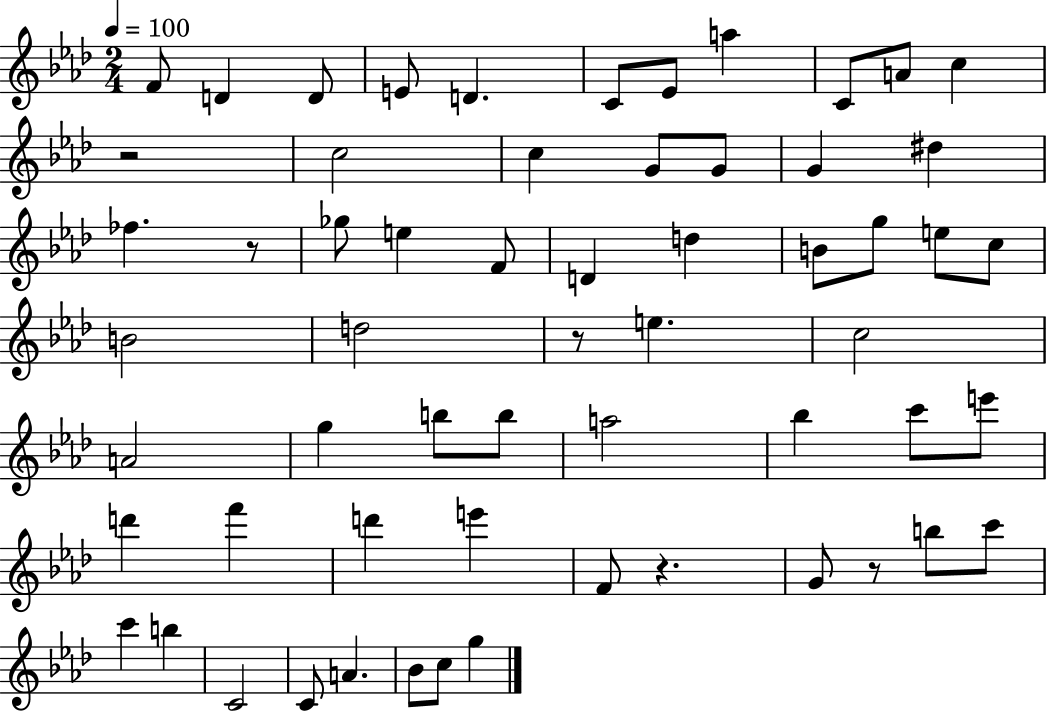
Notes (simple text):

F4/e D4/q D4/e E4/e D4/q. C4/e Eb4/e A5/q C4/e A4/e C5/q R/h C5/h C5/q G4/e G4/e G4/q D#5/q Fb5/q. R/e Gb5/e E5/q F4/e D4/q D5/q B4/e G5/e E5/e C5/e B4/h D5/h R/e E5/q. C5/h A4/h G5/q B5/e B5/e A5/h Bb5/q C6/e E6/e D6/q F6/q D6/q E6/q F4/e R/q. G4/e R/e B5/e C6/e C6/q B5/q C4/h C4/e A4/q. Bb4/e C5/e G5/q